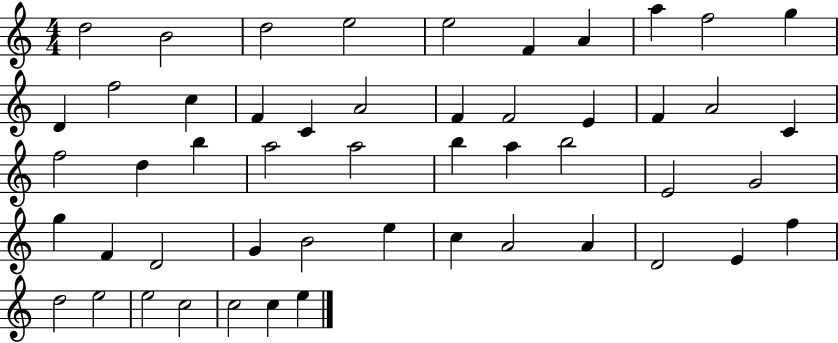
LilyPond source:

{
  \clef treble
  \numericTimeSignature
  \time 4/4
  \key c \major
  d''2 b'2 | d''2 e''2 | e''2 f'4 a'4 | a''4 f''2 g''4 | \break d'4 f''2 c''4 | f'4 c'4 a'2 | f'4 f'2 e'4 | f'4 a'2 c'4 | \break f''2 d''4 b''4 | a''2 a''2 | b''4 a''4 b''2 | e'2 g'2 | \break g''4 f'4 d'2 | g'4 b'2 e''4 | c''4 a'2 a'4 | d'2 e'4 f''4 | \break d''2 e''2 | e''2 c''2 | c''2 c''4 e''4 | \bar "|."
}